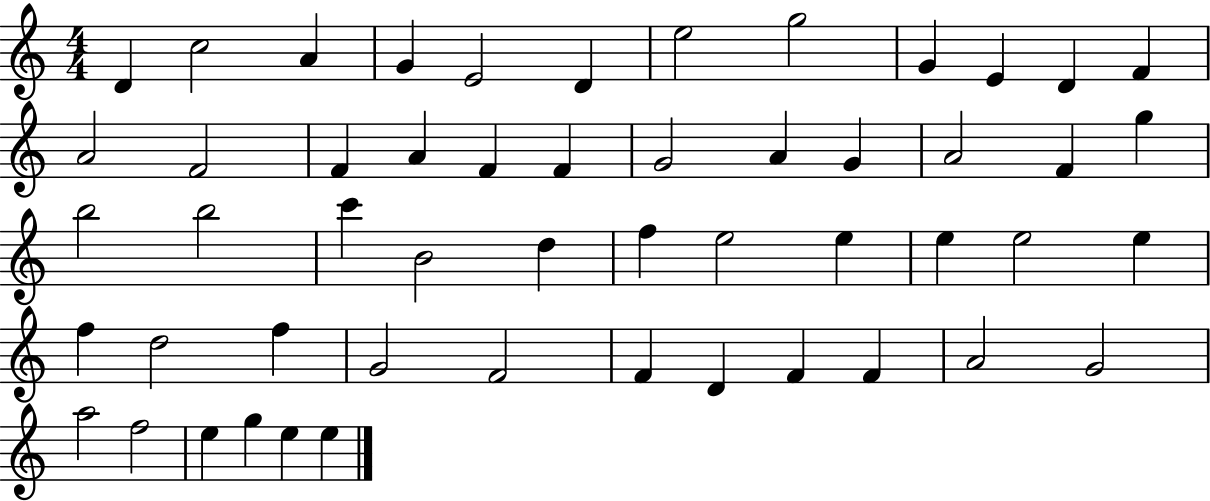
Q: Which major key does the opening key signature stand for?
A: C major